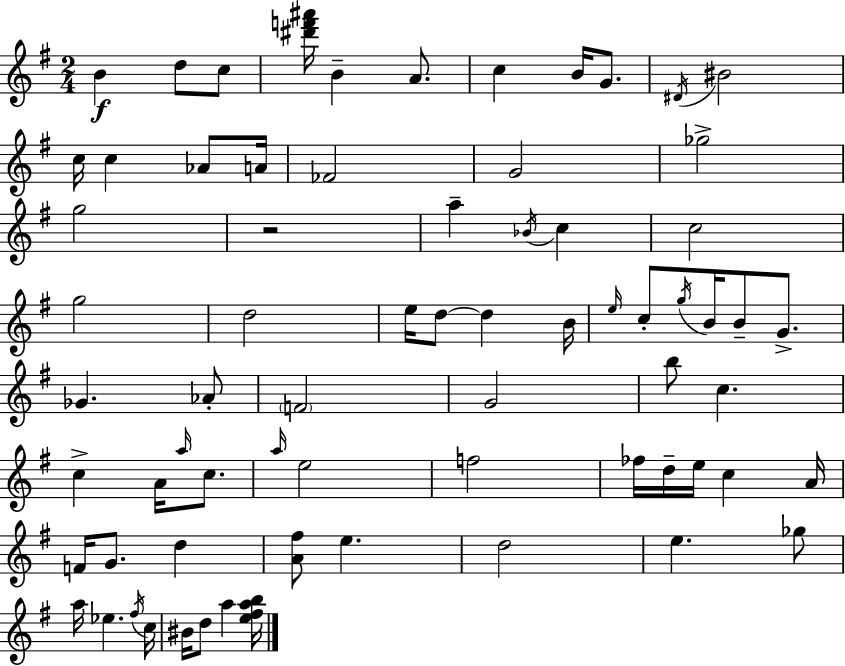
B4/q D5/e C5/e [D#6,F6,A#6]/s B4/q A4/e. C5/q B4/s G4/e. {D#4/s} B#4/h C5/s C5/q Ab4/e A4/s Fb4/h G4/h Gb5/h G5/h R/h A5/q {Bb4/s} C5/q C5/h G5/h D5/h E5/s D5/e D5/q B4/s {E5/s} C5/e {G5/s} B4/s B4/e G4/e. Gb4/q. Ab4/e F4/h G4/h B5/e C5/q. C5/q A4/s {A5/s} C5/e. {A5/s} E5/h F5/h Fb5/s D5/s E5/s C5/q A4/s F4/s G4/e. D5/q [A4,F#5]/e E5/q. D5/h E5/q. Gb5/e A5/s Eb5/q. {F#5/s} C5/s B#4/s D5/e A5/q [E5,F#5,A5,B5]/s